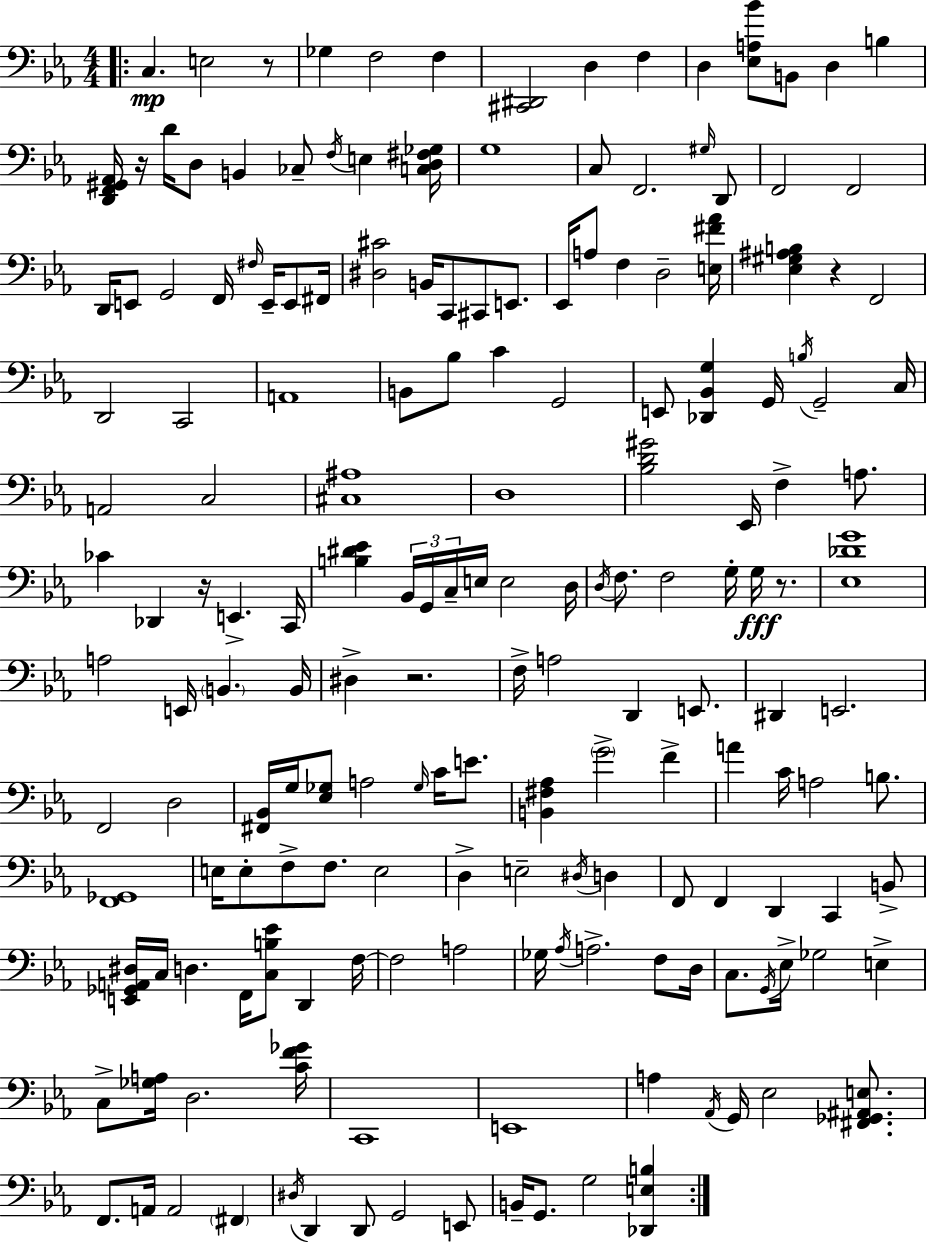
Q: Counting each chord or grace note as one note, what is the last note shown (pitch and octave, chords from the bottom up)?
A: [Db2,E3,B3]